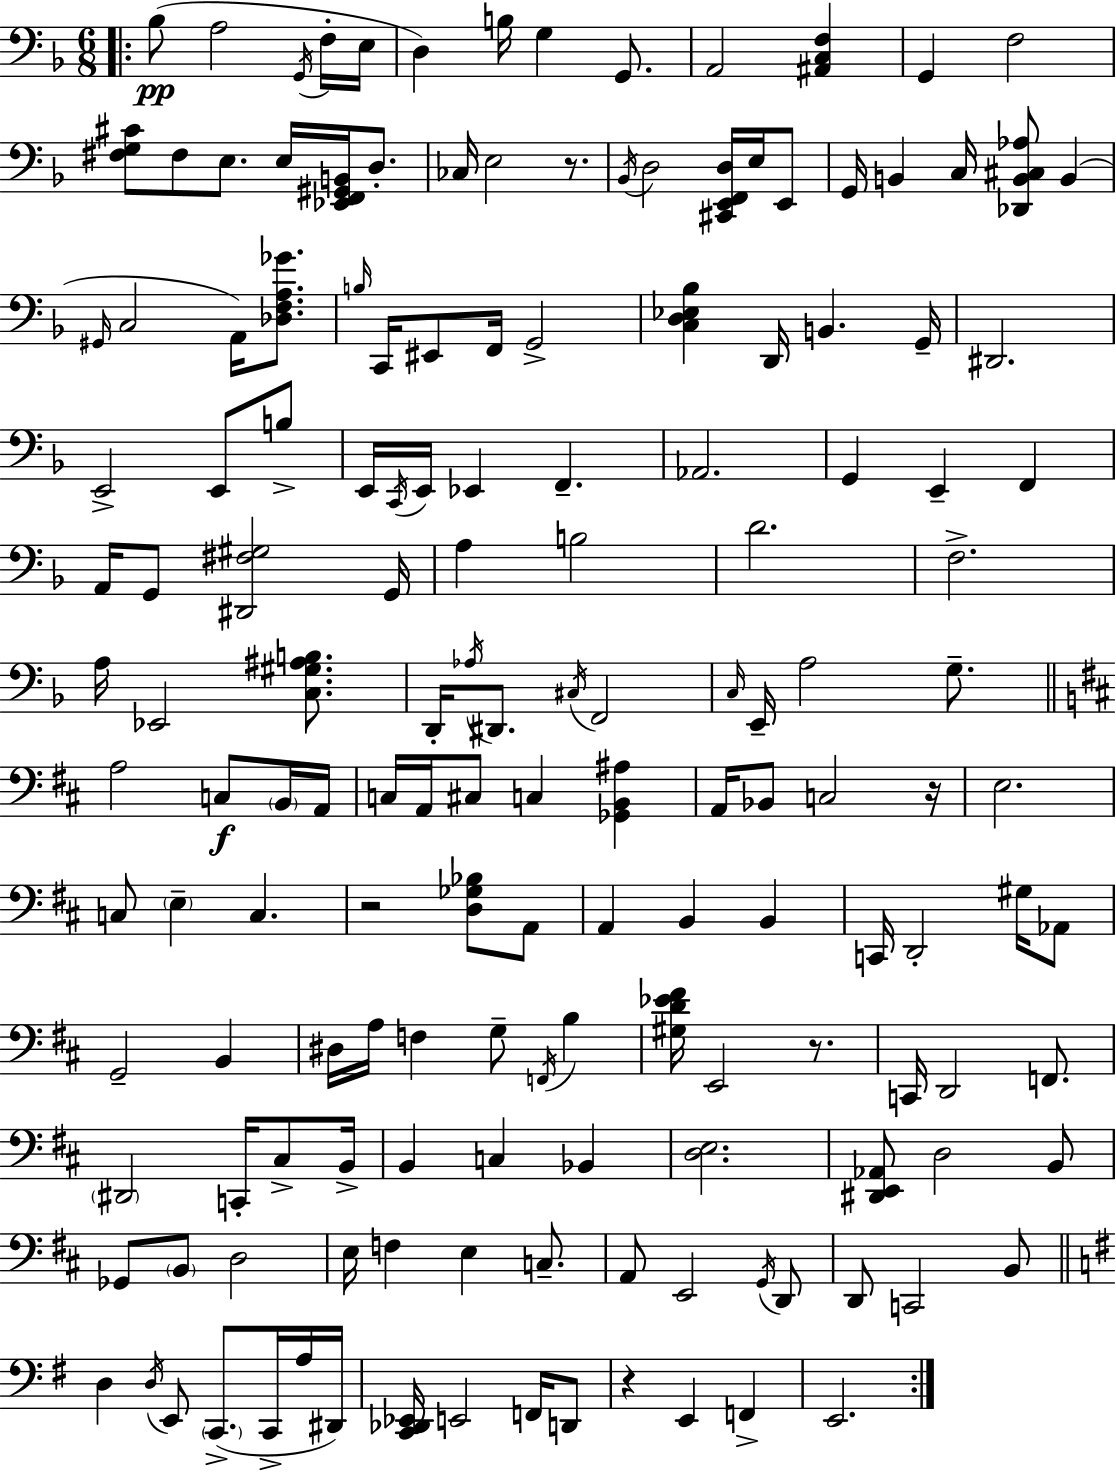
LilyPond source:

{
  \clef bass
  \numericTimeSignature
  \time 6/8
  \key f \major
  \repeat volta 2 { \bar ".|:" bes8(\pp a2 \acciaccatura { g,16 } f16-. e16 | d4) b16 g4 g,8. | a,2 <ais, c f>4 | g,4 f2 | \break <fis g cis'>8 fis8 e8. e16 <ees, f, gis, b,>16 d8.-. | ces16 e2 r8. | \acciaccatura { bes,16 } d2 <cis, e, f, d>16 e16 e,8 | g,16 b,4 c16 <des, b, cis aes>8 b,4( | \break \grace { gis,16 } c2 a,16) <des f a ges'>8. | \grace { b16 } c,16 eis,8 f,16 g,2-> | <c d ees bes>4 d,16 b,4. g,16-- | dis,2. | \break e,2-> e,8 b8-> | e,16 \acciaccatura { c,16 } e,16 ees,4 f,4.-- | aes,2. | g,4 e,4-- f,4 | \break a,16 g,8 <dis, fis gis>2 g,16 | a4 b2 | d'2. | f2.-> | \break a16 ees,2 <c gis ais b>8. | d,16-. \acciaccatura { aes16 } dis,8. \acciaccatura { cis16 } f,2 | \grace { c16 } e,16-- a2 g8.-- | \bar "||" \break \key d \major a2 c8\f \parenthesize b,16 a,16 | c16 a,16 cis8 c4 <ges, b, ais>4 | a,16 bes,8 c2 r16 | e2. | \break c8 \parenthesize e4-- c4. | r2 <d ges bes>8 a,8 | a,4 b,4 b,4 | c,16 d,2-. gis16 aes,8 | \break g,2-- b,4 | dis16 a16 f4 g8-- \acciaccatura { f,16 } b4 | <gis d' ees' fis'>16 e,2 r8. | c,16 d,2 f,8. | \break \parenthesize dis,2 c,16-. cis8-> b,16-> | b,4 c4 bes,4 | <d e>2. | <dis, e, aes,>8 d2 b,8 | \break ges,8 \parenthesize b,8 d2 | e16 f4 e4 c8.-- | a,8 e,2 \acciaccatura { g,16 } d,8 | d,8 c,2 b,8 | \break \bar "||" \break \key g \major d4 \acciaccatura { d16 } e,8 \parenthesize c,8.->( c,16-> a16 dis,16) | <c, des, ees,>16 e,2 f,16 d,8 | r4 e,4 f,4-> | e,2. | \break }
}